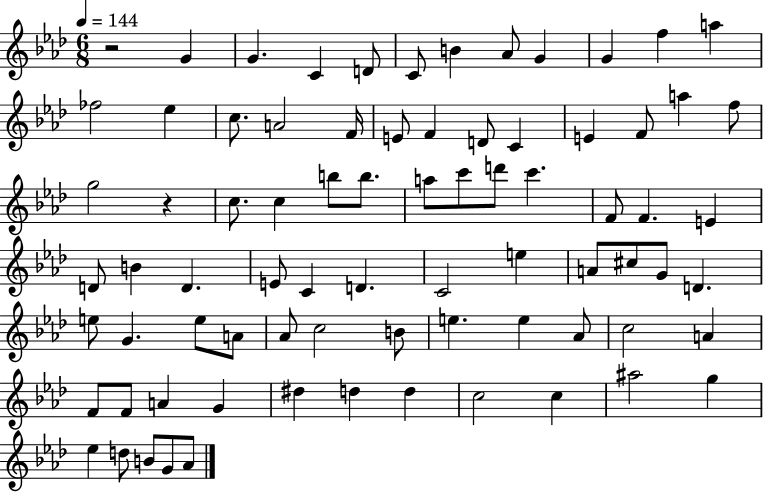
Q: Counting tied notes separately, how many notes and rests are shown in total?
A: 78